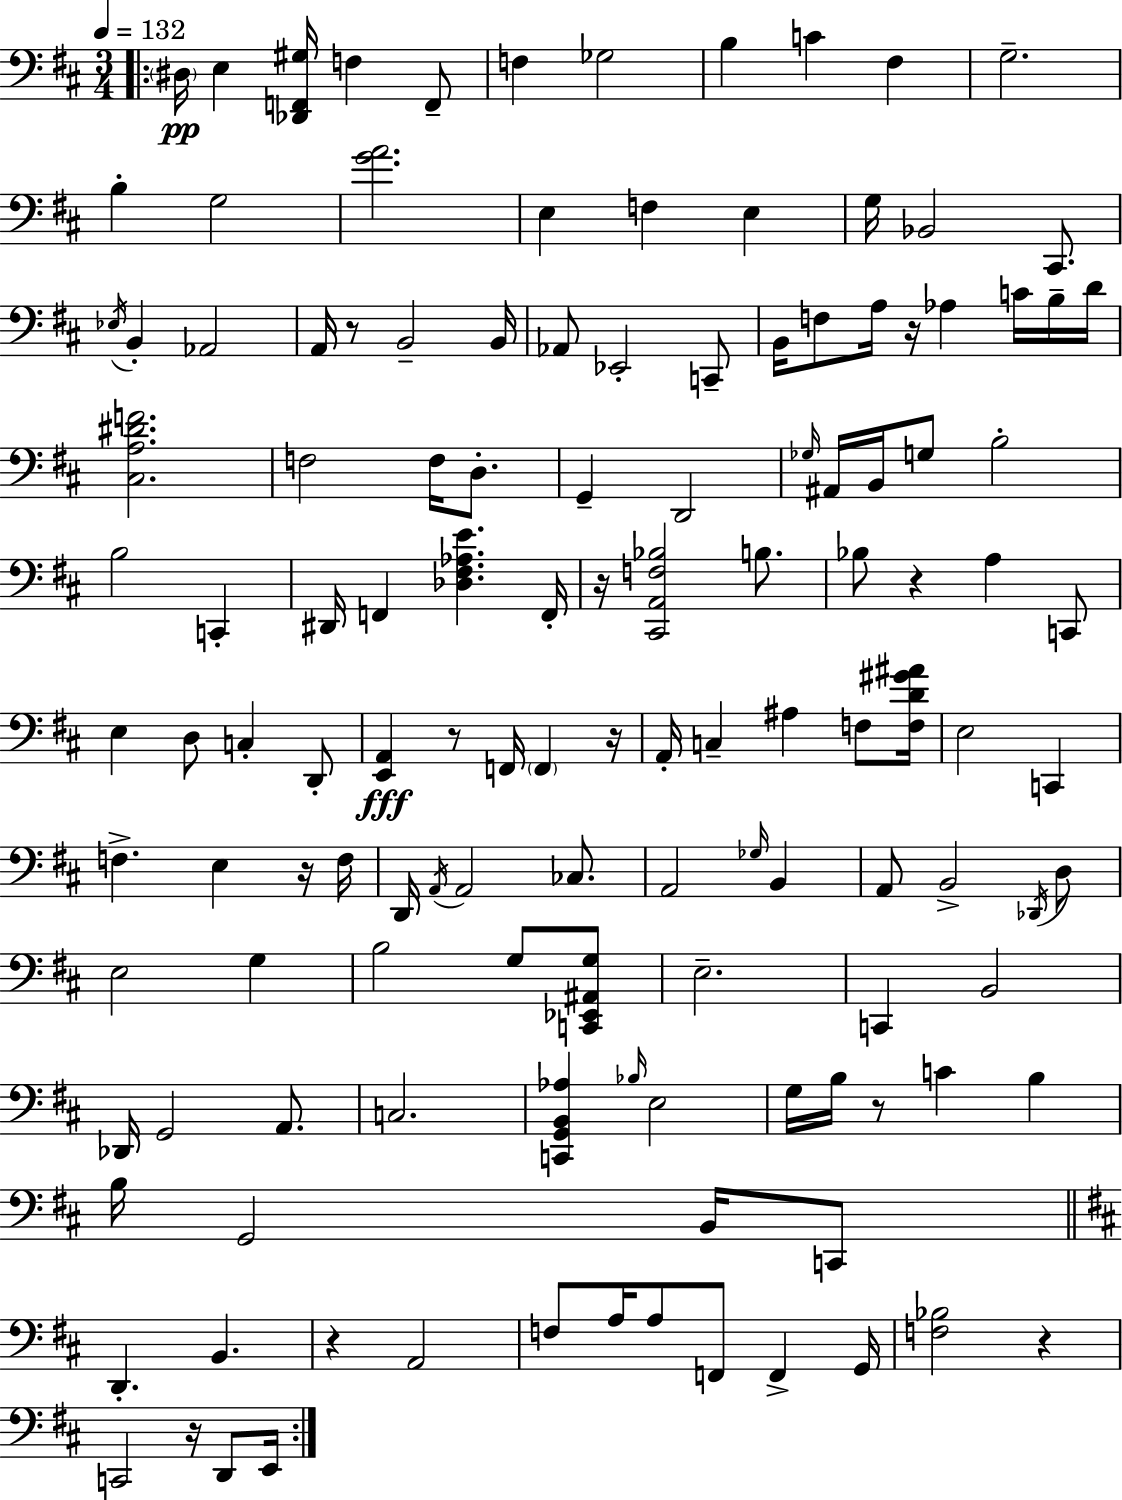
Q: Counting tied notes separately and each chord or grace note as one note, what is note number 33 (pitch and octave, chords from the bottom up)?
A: Ab3